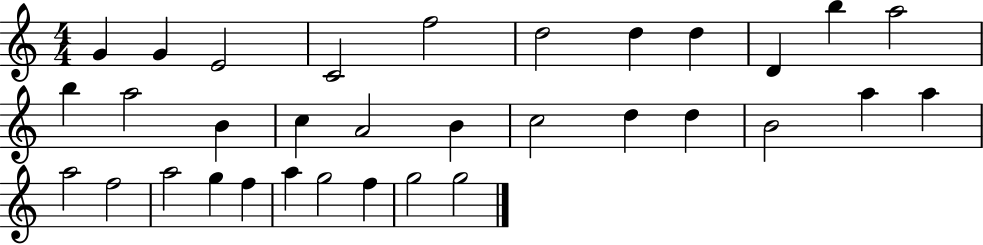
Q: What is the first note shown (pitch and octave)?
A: G4